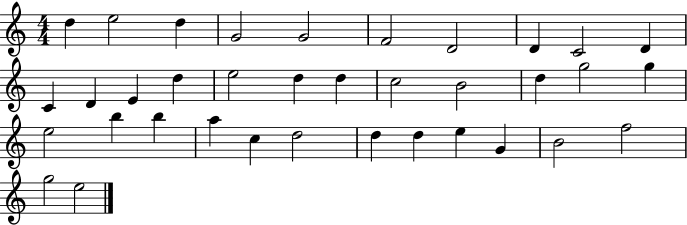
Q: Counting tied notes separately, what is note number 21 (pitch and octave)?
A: G5